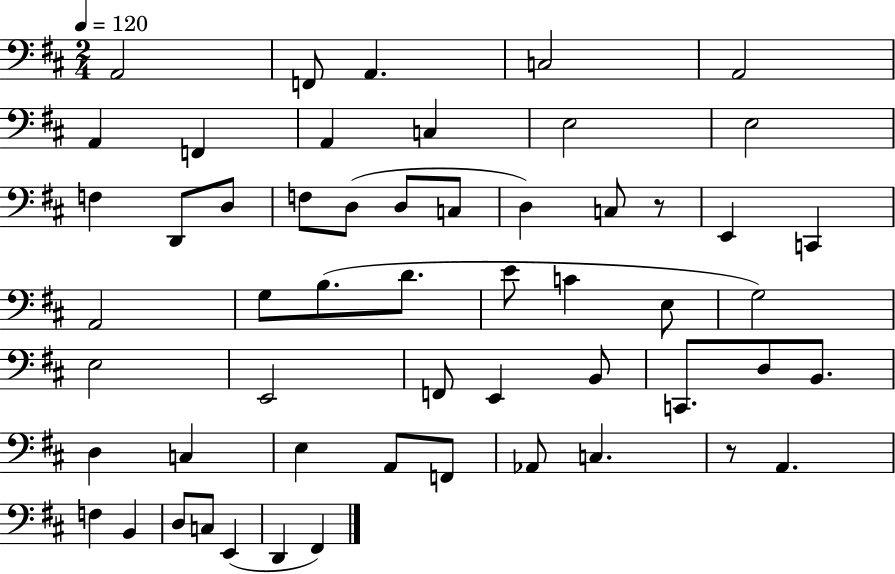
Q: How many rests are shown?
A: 2